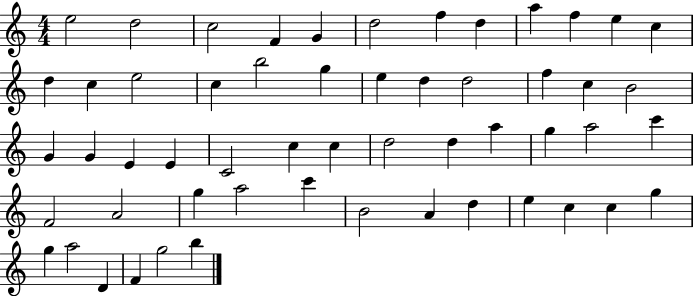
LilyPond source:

{
  \clef treble
  \numericTimeSignature
  \time 4/4
  \key c \major
  e''2 d''2 | c''2 f'4 g'4 | d''2 f''4 d''4 | a''4 f''4 e''4 c''4 | \break d''4 c''4 e''2 | c''4 b''2 g''4 | e''4 d''4 d''2 | f''4 c''4 b'2 | \break g'4 g'4 e'4 e'4 | c'2 c''4 c''4 | d''2 d''4 a''4 | g''4 a''2 c'''4 | \break f'2 a'2 | g''4 a''2 c'''4 | b'2 a'4 d''4 | e''4 c''4 c''4 g''4 | \break g''4 a''2 d'4 | f'4 g''2 b''4 | \bar "|."
}